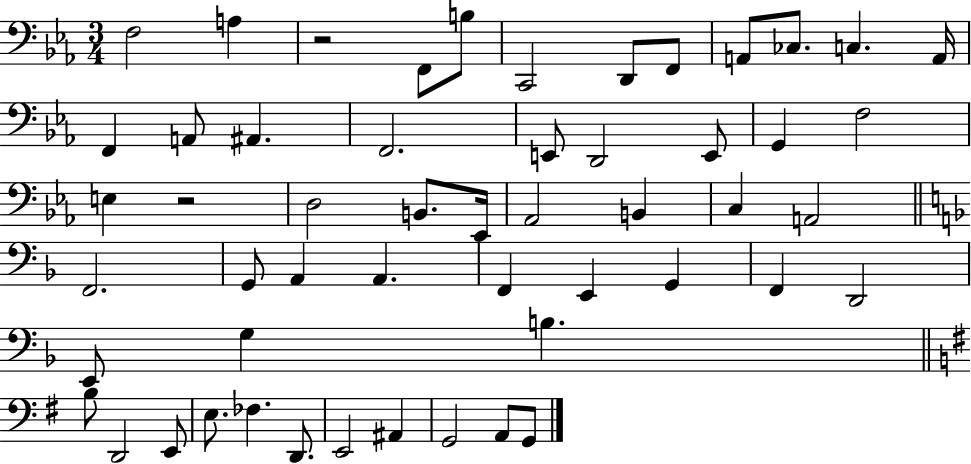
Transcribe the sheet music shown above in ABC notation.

X:1
T:
M:3/4
L:1/8
K:Eb clef=bass
F,4 =A,2 | z4 F,, =B, | C,,4 D,, F,, | =A,, _C,3/2 =C,3 =A,,/2 |
F,,2 =A,, ^A,,3 | F,,6 | =E,, D,,4 =E,, | G,,2 F,4 |
=E,2 z4 | D,4 =B,,3/2 E,,/2 | A,,4 =B,,2 | C,2 =A,,4 ||
K:F clef=bass
F,,6 | G,, A,,2 A,,3 | F,,2 E,,2 G,,2 | F,,2 D,,4 |
E,, G,2 =B,3 ||
K:G clef=bass
B, D,,4 E,, | E,3/2 _F,3 D,,3/2 | E,,4 ^A,,2 | G,,4 A,, G,, |]